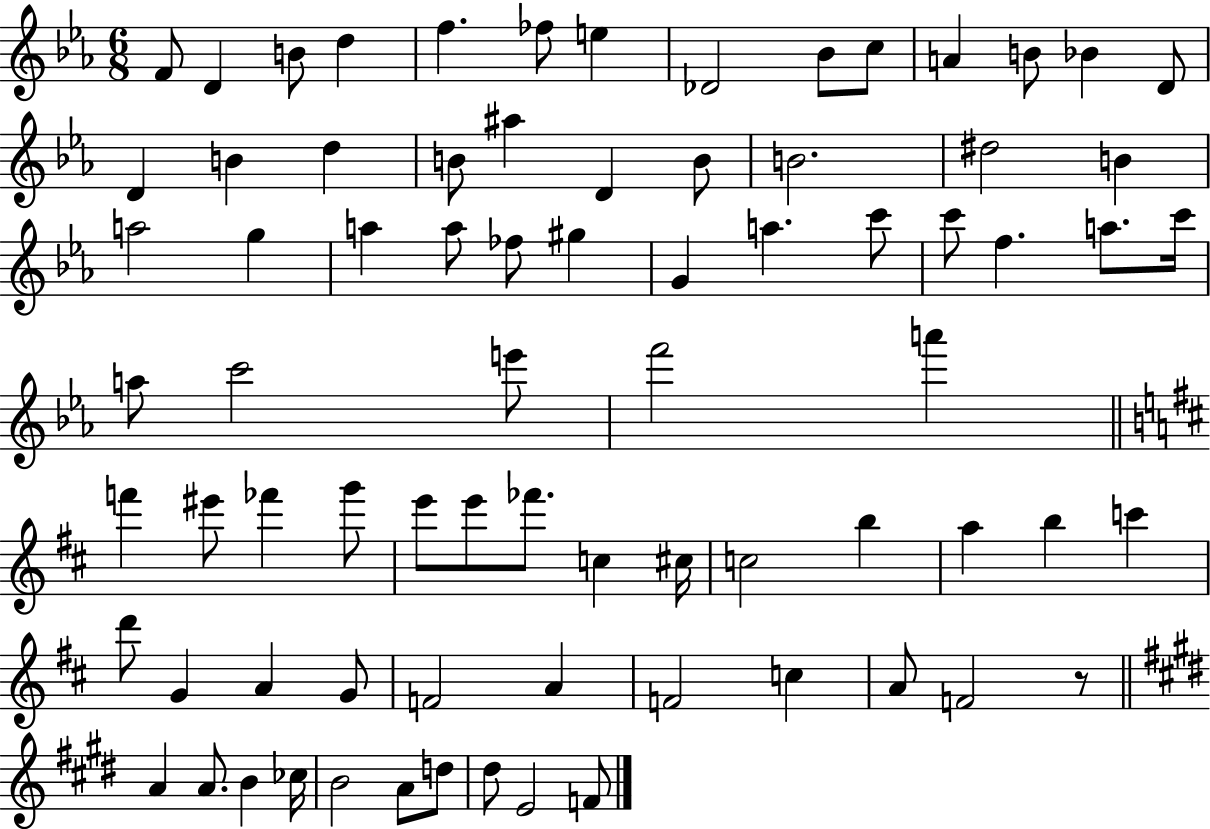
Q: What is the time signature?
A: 6/8